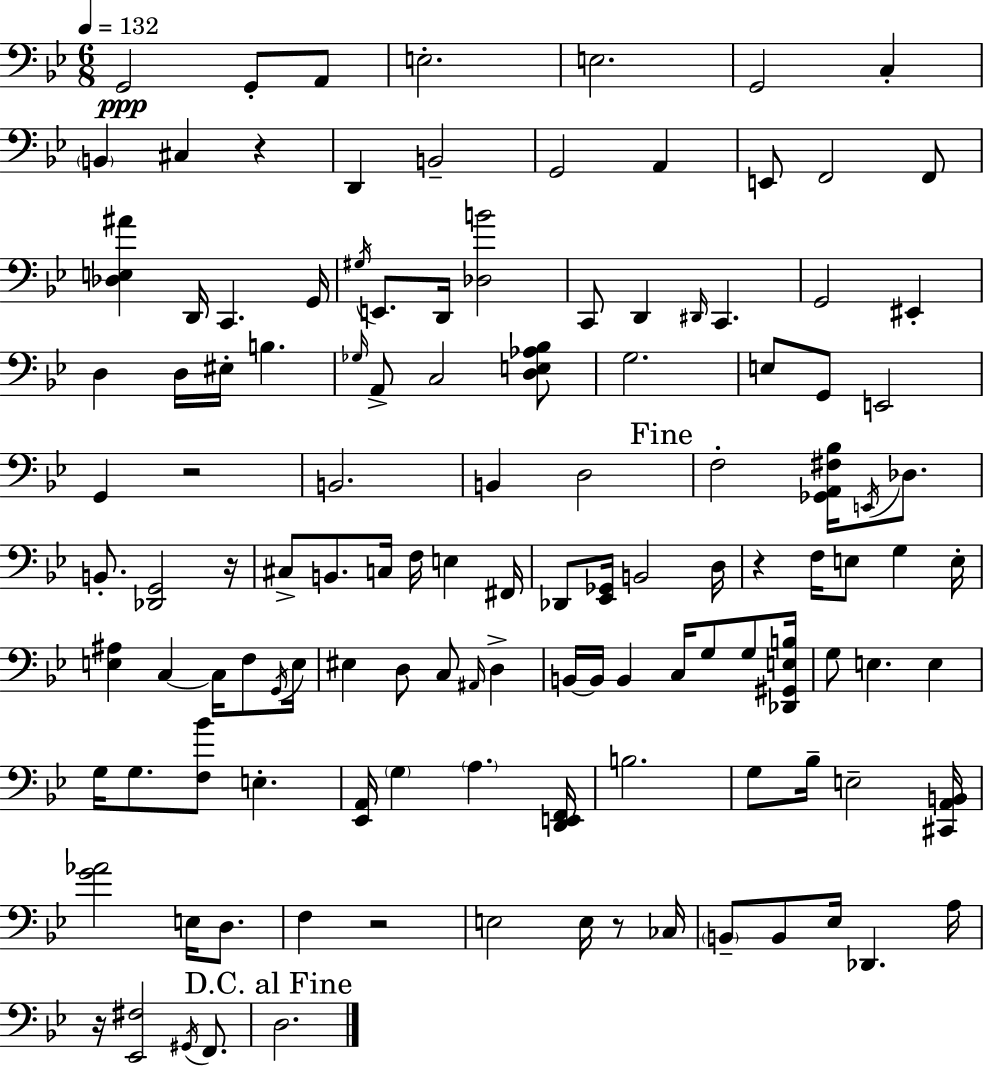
{
  \clef bass
  \numericTimeSignature
  \time 6/8
  \key g \minor
  \tempo 4 = 132
  g,2\ppp g,8-. a,8 | e2.-. | e2. | g,2 c4-. | \break \parenthesize b,4 cis4 r4 | d,4 b,2-- | g,2 a,4 | e,8 f,2 f,8 | \break <des e ais'>4 d,16 c,4. g,16 | \acciaccatura { gis16 } e,8. d,16 <des b'>2 | c,8 d,4 \grace { dis,16 } c,4. | g,2 eis,4-. | \break d4 d16 eis16-. b4. | \grace { ges16 } a,8-> c2 <d e aes bes>8 | g2. | e8 g,8 e,2 | \break g,4 r2 | b,2. | b,4 d2 | \once \override Score.RehearsalMark.break-visibility = #begin-of-line-invisible \once \override Score.RehearsalMark.self-alignment-X = #RIGHT \mark "Fine" f2-. <ges, a, fis bes>16 \acciaccatura { e,16 } des8. | \break b,8.-. <des, g,>2 r16 | cis8-> b,8. c16 f16 e4 fis,16 | des,8 <ees, ges,>16 b,2 d16 | r4 f16 e8 g4 e16-. | \break <e ais>4 c4~ c16 f8 \acciaccatura { g,16 } e16 | eis4 d8 c8 \grace { ais,16 } d4-> | b,16~ b,16 b,4 c16 g8 g8 <des, gis, e b>16 | g8 e4. e4 | \break g16 g8. <f bes'>8 e4.-. | <ees, a,>16 \parenthesize g4 \parenthesize a4. <d, e, f,>16 | b2. | g8 bes16-- e2-- <cis, a, b,>16 | \break <g' aes'>2 e16 d8. | f4 r2 | e2 e16 r8 ces16 | \parenthesize b,8-- b,8 ees16 des,4. a16 | \break r16 <ees, fis>2 \acciaccatura { gis,16 } f,8. | d2. | \once \override Score.RehearsalMark.break-visibility = #begin-of-line-invisible \once \override Score.RehearsalMark.self-alignment-X = #RIGHT \mark "D.C. al Fine" \bar "|."
}